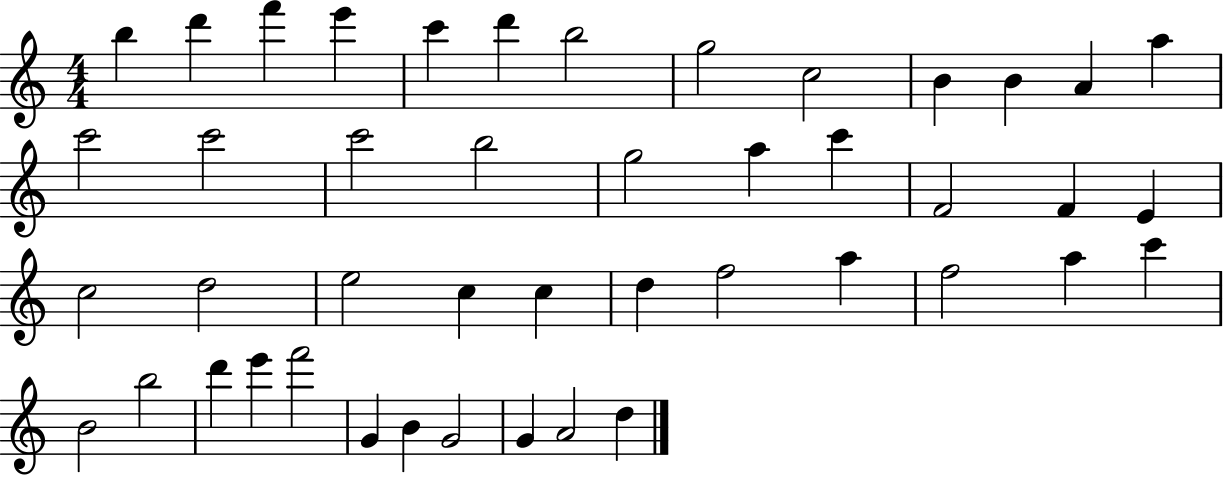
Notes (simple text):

B5/q D6/q F6/q E6/q C6/q D6/q B5/h G5/h C5/h B4/q B4/q A4/q A5/q C6/h C6/h C6/h B5/h G5/h A5/q C6/q F4/h F4/q E4/q C5/h D5/h E5/h C5/q C5/q D5/q F5/h A5/q F5/h A5/q C6/q B4/h B5/h D6/q E6/q F6/h G4/q B4/q G4/h G4/q A4/h D5/q